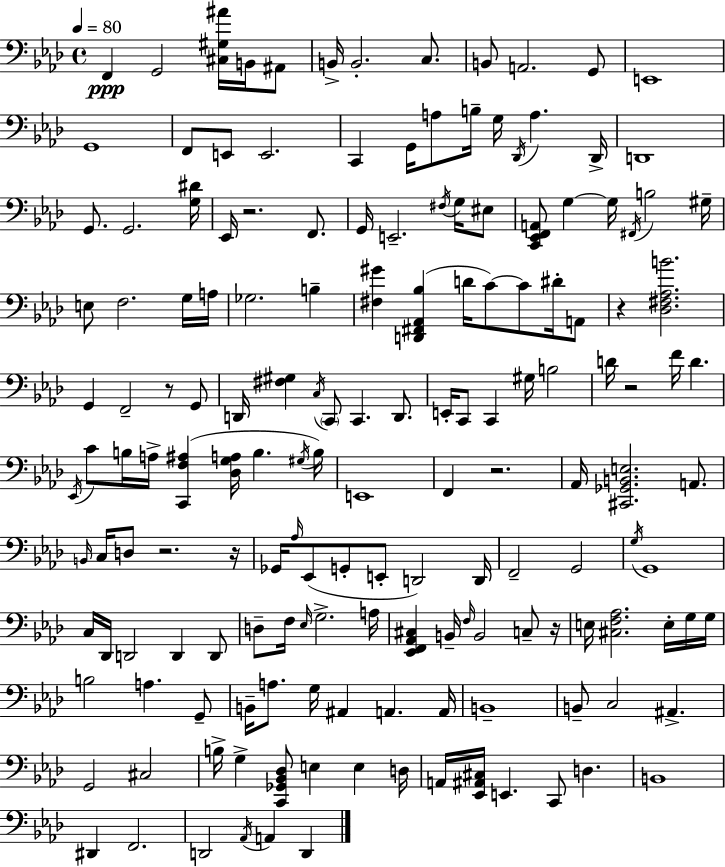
F2/q G2/h [C#3,G#3,A#4]/s B2/s A#2/e B2/s B2/h. C3/e. B2/e A2/h. G2/e E2/w G2/w F2/e E2/e E2/h. C2/q G2/s A3/e B3/s G3/s {Db2/s} A3/q. Db2/s D2/w G2/e. G2/h. [G3,D#4]/s Eb2/s R/h. F2/e. G2/s E2/h. {F#3/s} G3/s E#3/e [C2,Eb2,F2,A2]/e G3/q G3/s {F#2/s} B3/h G#3/s E3/e F3/h. G3/s A3/s Gb3/h. B3/q [F#3,G#4]/q [D2,F#2,Ab2,Bb3]/q D4/s C4/e C4/e D#4/s A2/e R/q [Db3,F#3,Ab3,B4]/h. G2/q F2/h R/e G2/e D2/s [F#3,G#3]/q {C3/s} C2/e C2/q. D2/e. E2/s C2/e C2/q G#3/s B3/h D4/s R/h F4/s D4/q. {Eb2/s} C4/e B3/s A3/s [C2,F3,A#3]/q [Db3,G3,A3]/s B3/q. {G#3/s} B3/s E2/w F2/q R/h. Ab2/s [C#2,Gb2,B2,E3]/h. A2/e. {B2/s} C3/s D3/e R/h. R/s Gb2/s {Ab3/s} Eb2/e G2/e E2/e D2/h D2/s F2/h G2/h {G3/s} G2/w C3/s Db2/s D2/h D2/q D2/e D3/e F3/s {Eb3/s} G3/h. A3/s [Eb2,F2,Ab2,C#3]/q B2/s {F3/s} B2/h C3/e R/s E3/s [C#3,F3,Ab3]/h. E3/s G3/s G3/s B3/h A3/q. G2/e B2/s A3/e. G3/s A#2/q A2/q. A2/s B2/w B2/e C3/h A#2/q. G2/h C#3/h B3/s G3/q [C2,Gb2,Bb2,Db3]/e E3/q E3/q D3/s A2/s [Eb2,A#2,C#3]/s E2/q. C2/e D3/q. B2/w D#2/q F2/h. D2/h {Ab2/s} A2/q D2/q